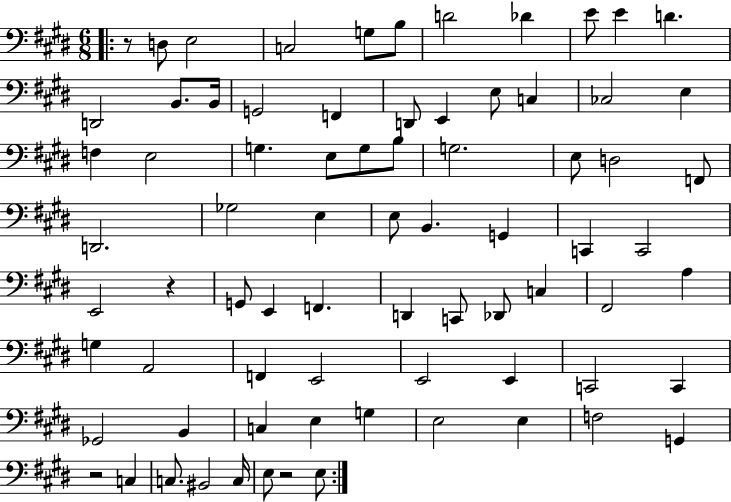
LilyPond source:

{
  \clef bass
  \numericTimeSignature
  \time 6/8
  \key e \major
  \repeat volta 2 { \bar ".|:" r8 d8 e2 | c2 g8 b8 | d'2 des'4 | e'8 e'4 d'4. | \break d,2 b,8. b,16 | g,2 f,4 | d,8 e,4 e8 c4 | ces2 e4 | \break f4 e2 | g4. e8 g8 b8 | g2. | e8 d2 f,8 | \break d,2. | ges2 e4 | e8 b,4. g,4 | c,4 c,2 | \break e,2 r4 | g,8 e,4 f,4. | d,4 c,8 des,8 c4 | fis,2 a4 | \break g4 a,2 | f,4 e,2 | e,2 e,4 | c,2 c,4 | \break ges,2 b,4 | c4 e4 g4 | e2 e4 | f2 g,4 | \break r2 c4 | c8. bis,2 c16 | e8 r2 e8 | }
}